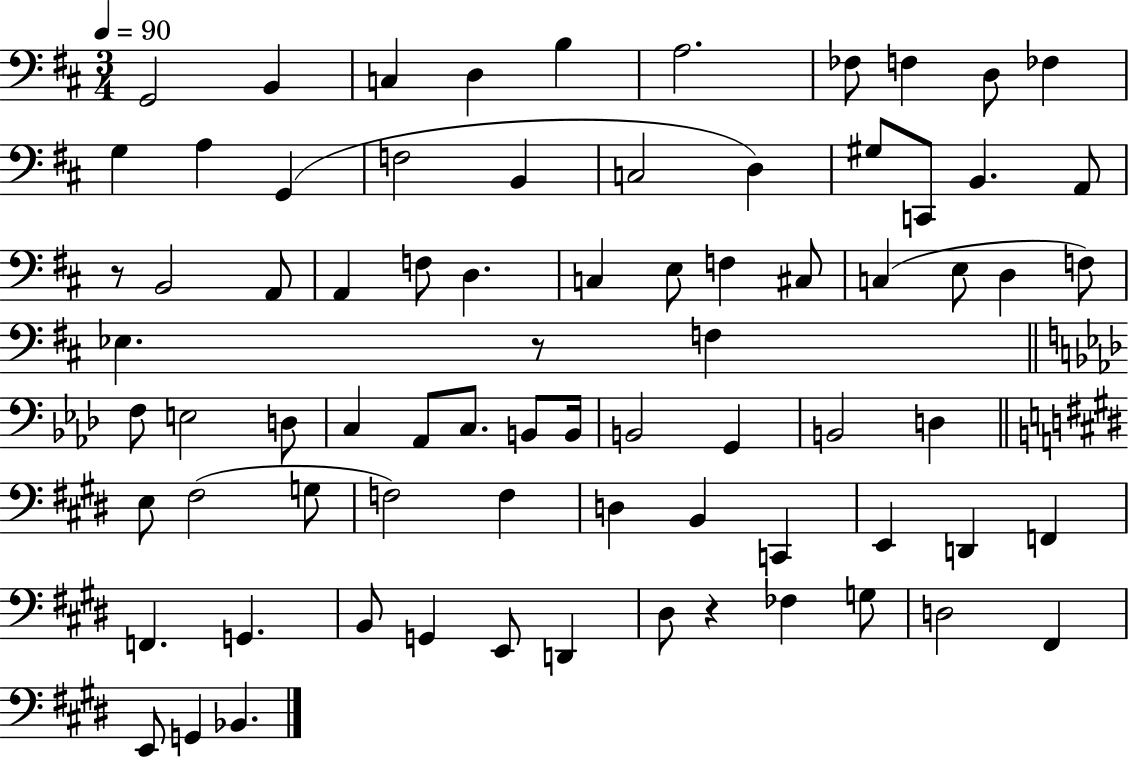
G2/h B2/q C3/q D3/q B3/q A3/h. Fb3/e F3/q D3/e Fb3/q G3/q A3/q G2/q F3/h B2/q C3/h D3/q G#3/e C2/e B2/q. A2/e R/e B2/h A2/e A2/q F3/e D3/q. C3/q E3/e F3/q C#3/e C3/q E3/e D3/q F3/e Eb3/q. R/e F3/q F3/e E3/h D3/e C3/q Ab2/e C3/e. B2/e B2/s B2/h G2/q B2/h D3/q E3/e F#3/h G3/e F3/h F3/q D3/q B2/q C2/q E2/q D2/q F2/q F2/q. G2/q. B2/e G2/q E2/e D2/q D#3/e R/q Fb3/q G3/e D3/h F#2/q E2/e G2/q Bb2/q.